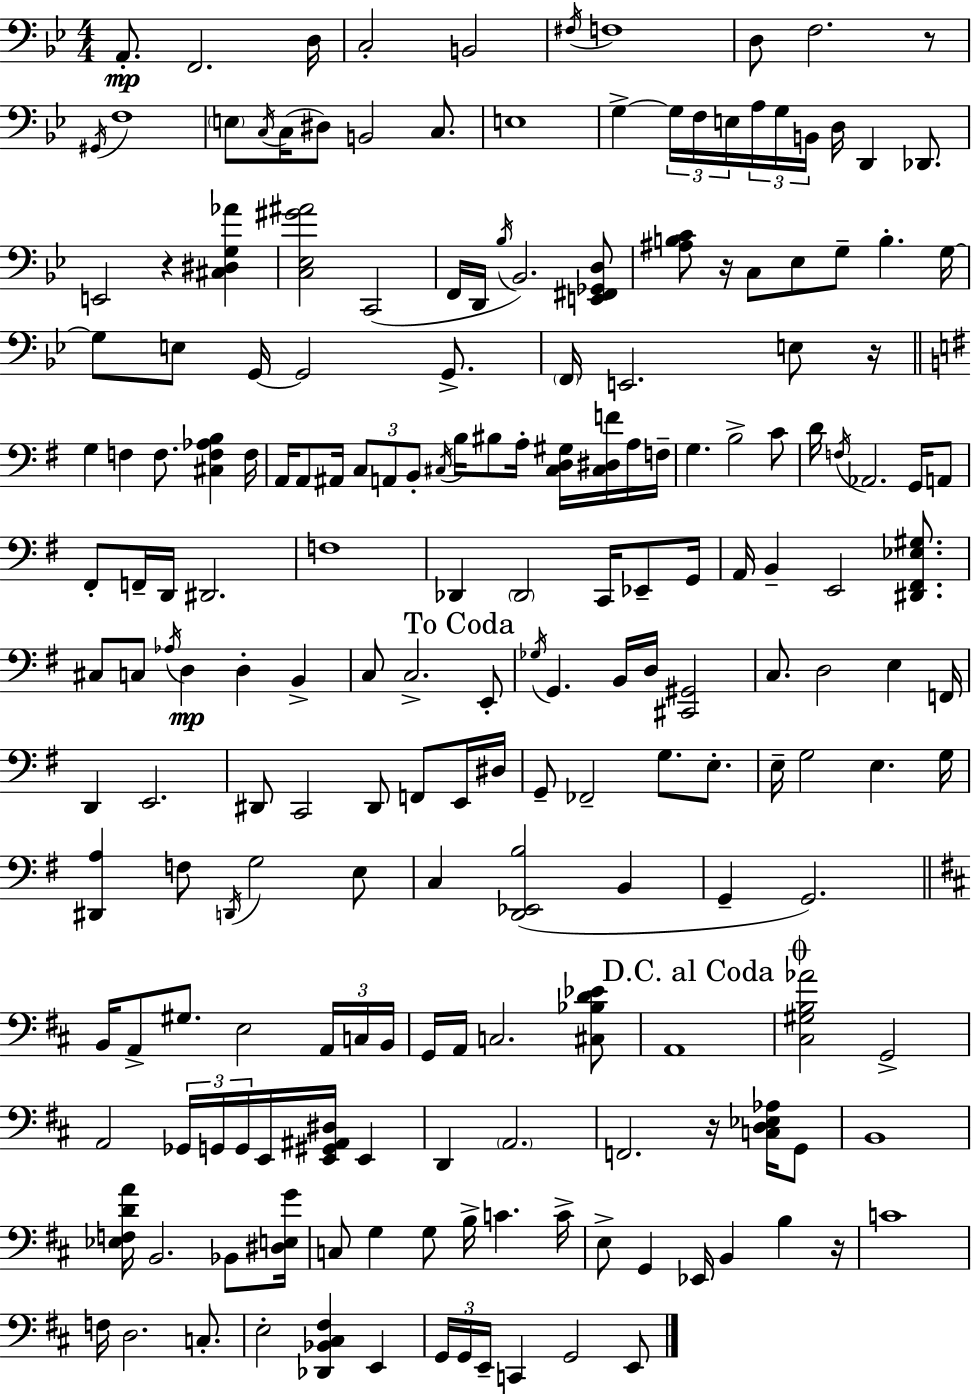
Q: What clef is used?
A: bass